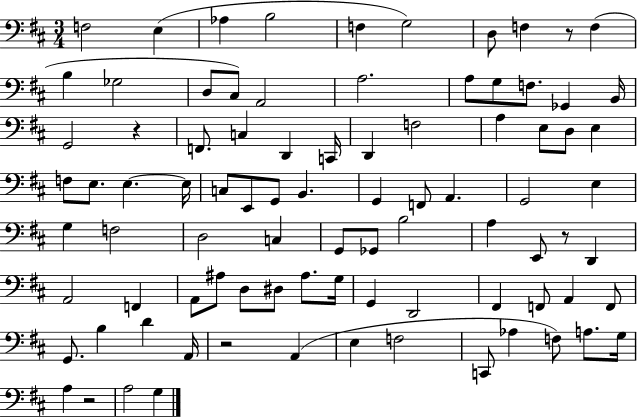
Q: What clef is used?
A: bass